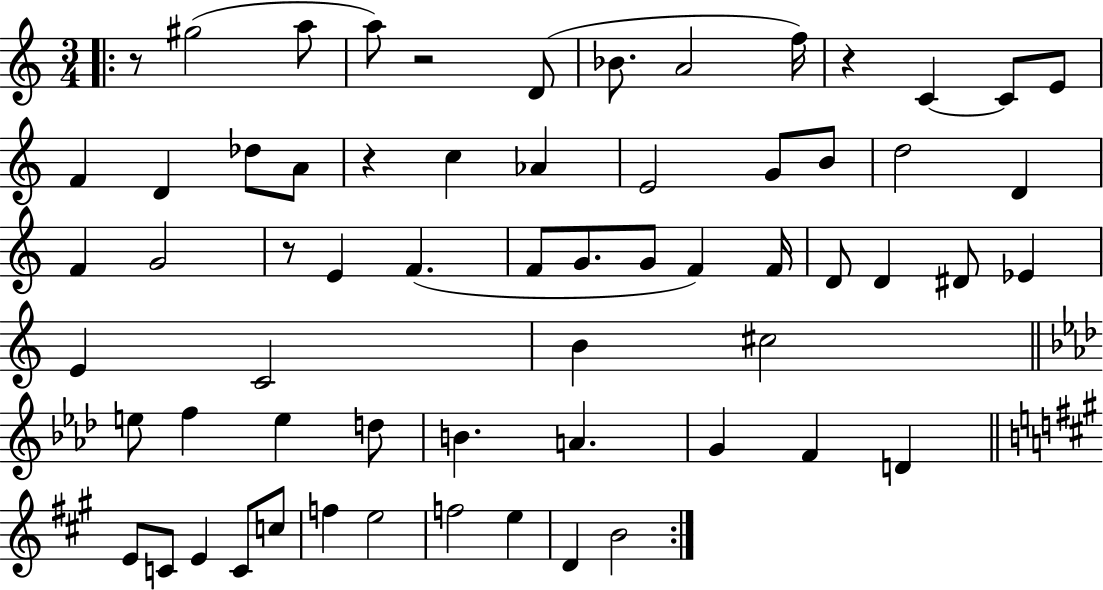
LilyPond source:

{
  \clef treble
  \numericTimeSignature
  \time 3/4
  \key c \major
  \repeat volta 2 { \bar ".|:" r8 gis''2( a''8 | a''8) r2 d'8( | bes'8. a'2 f''16) | r4 c'4~ c'8 e'8 | \break f'4 d'4 des''8 a'8 | r4 c''4 aes'4 | e'2 g'8 b'8 | d''2 d'4 | \break f'4 g'2 | r8 e'4 f'4.( | f'8 g'8. g'8 f'4) f'16 | d'8 d'4 dis'8 ees'4 | \break e'4 c'2 | b'4 cis''2 | \bar "||" \break \key aes \major e''8 f''4 e''4 d''8 | b'4. a'4. | g'4 f'4 d'4 | \bar "||" \break \key a \major e'8 c'8 e'4 c'8 c''8 | f''4 e''2 | f''2 e''4 | d'4 b'2 | \break }
}